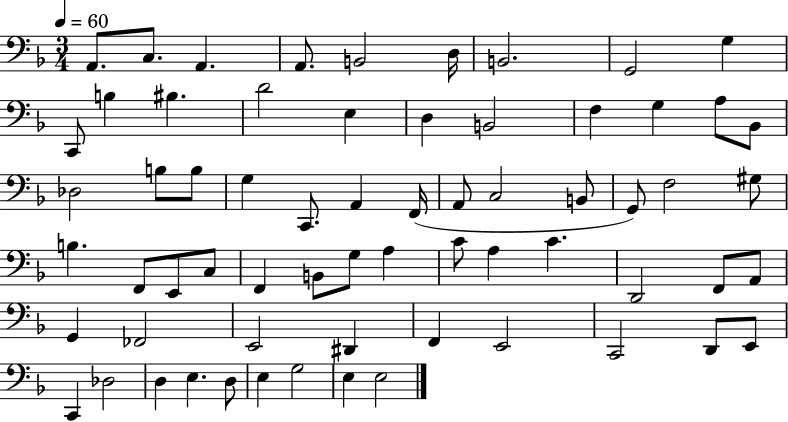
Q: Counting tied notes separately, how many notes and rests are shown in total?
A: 65